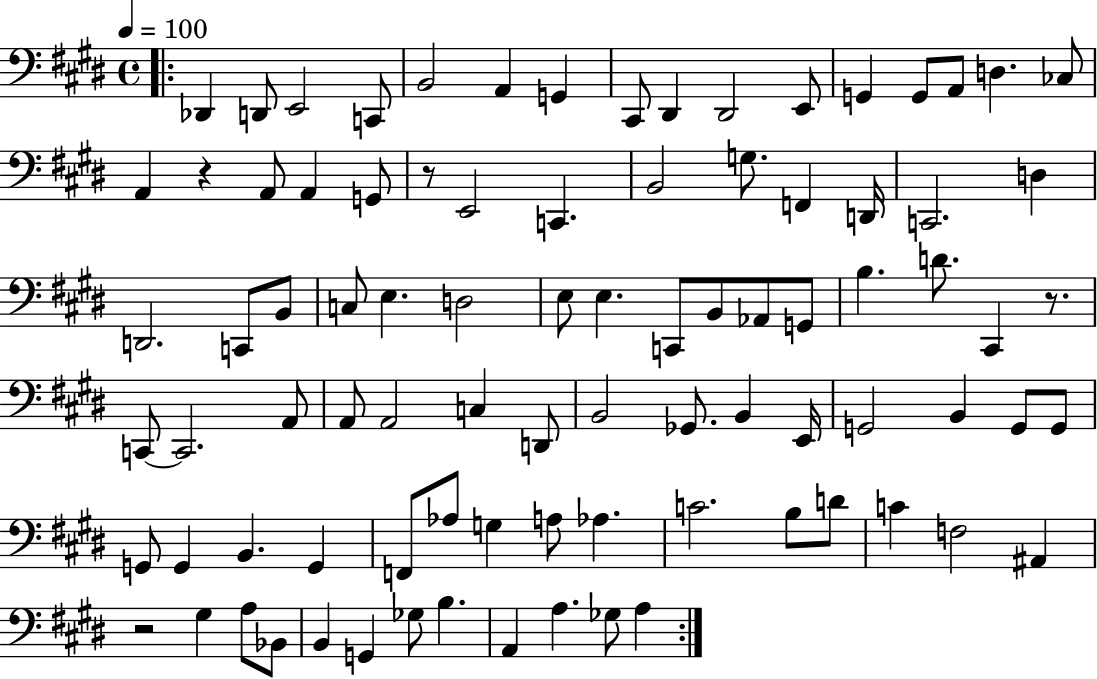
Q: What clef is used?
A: bass